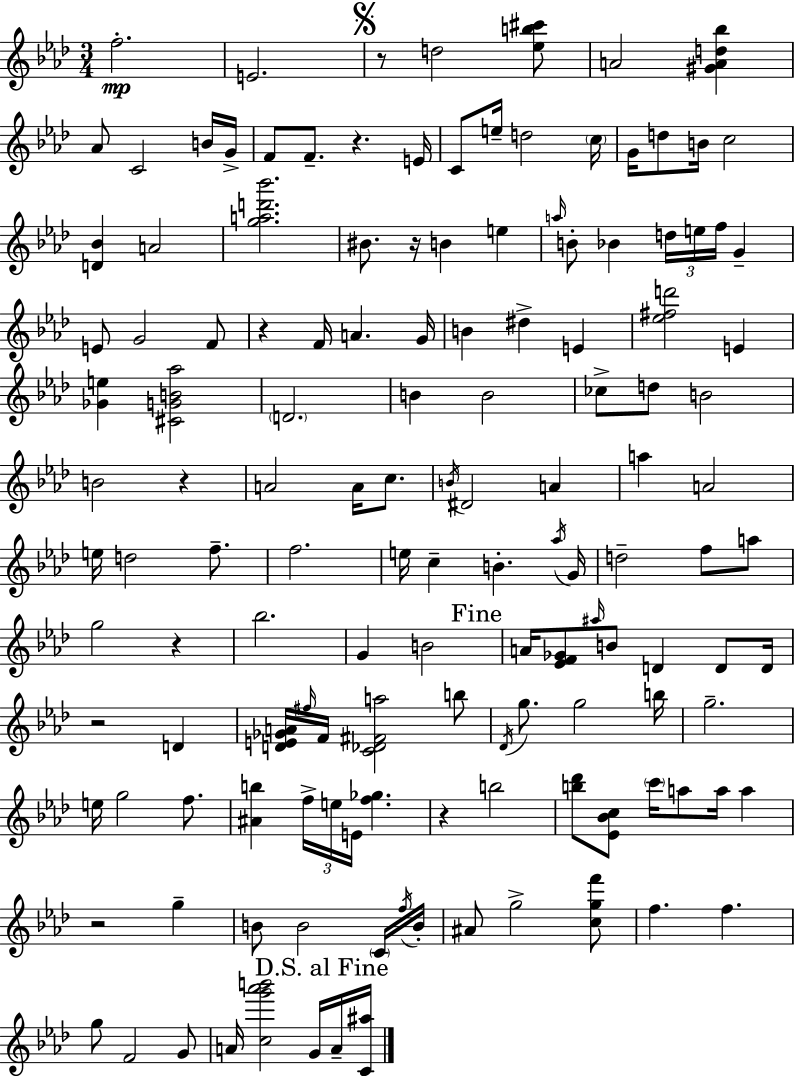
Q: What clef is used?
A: treble